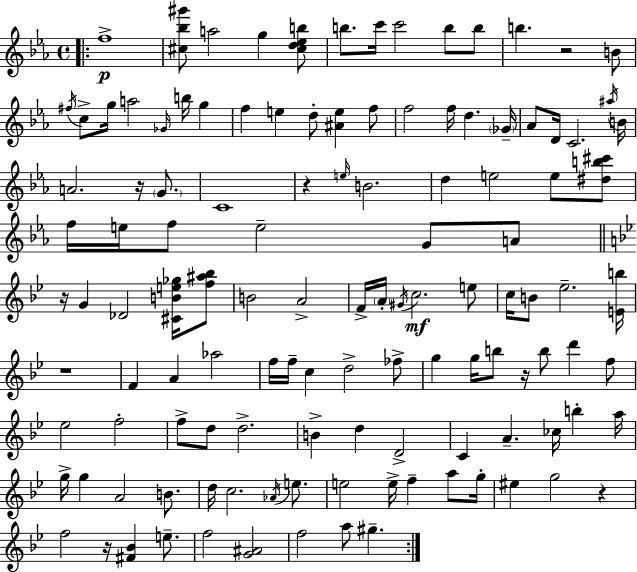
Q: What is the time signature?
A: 4/4